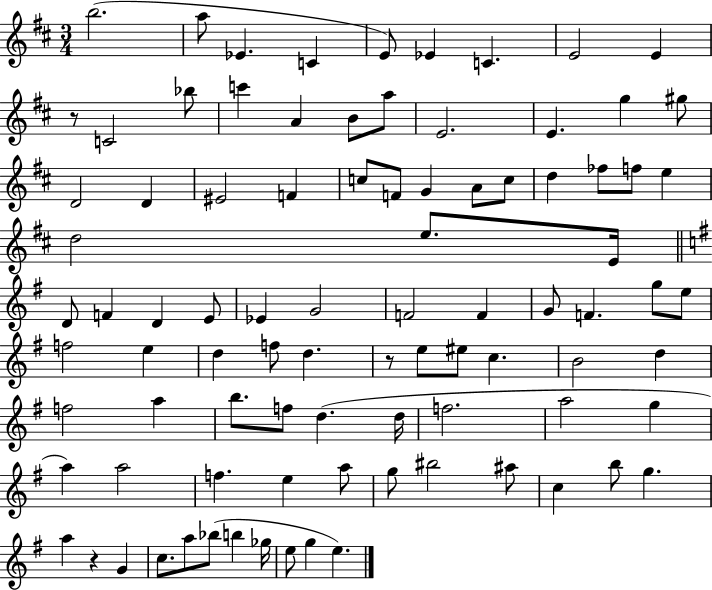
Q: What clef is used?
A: treble